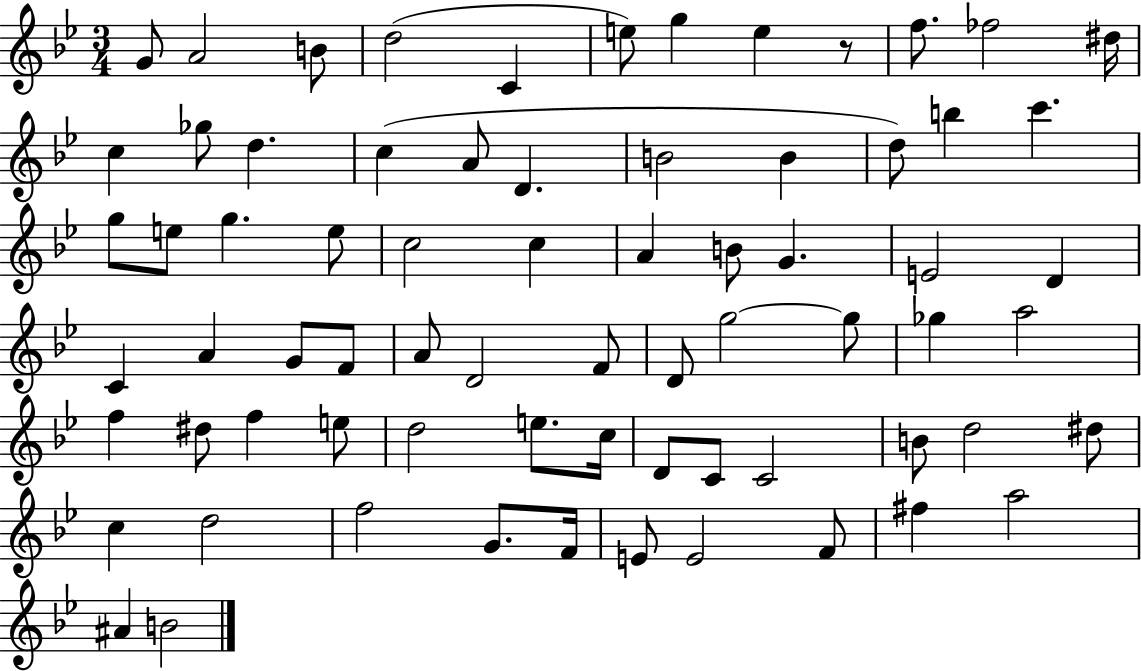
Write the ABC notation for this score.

X:1
T:
M:3/4
L:1/8
K:Bb
G A4 =B | (d4 C2 | =e) g2 =e2 z | f3/2 _f4 ^d/2 |
c2 _g d3 | (c2 A D3 | =B4 =B2 | d) =b2 c'3 |
g =e g3 =e | c4 c2 | A2 =B G3 | =E4 D2 |
C2 A2 G F | A D4 F | D g4- g | _g2 a4 |
f2 ^d f2 =e | d4 =e3/2 c/2 | D C C4 | =B d4 ^d |
c2 d4 | f4 G3/2 F/2 | =E =E4 F | ^f2 a4 |
^A2 =B4 |]